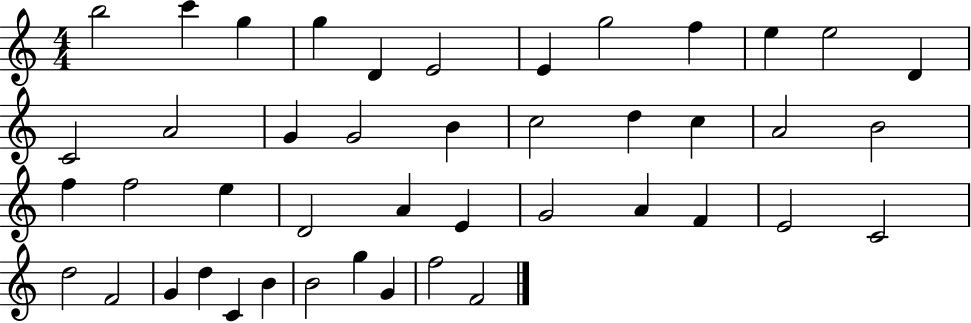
B5/h C6/q G5/q G5/q D4/q E4/h E4/q G5/h F5/q E5/q E5/h D4/q C4/h A4/h G4/q G4/h B4/q C5/h D5/q C5/q A4/h B4/h F5/q F5/h E5/q D4/h A4/q E4/q G4/h A4/q F4/q E4/h C4/h D5/h F4/h G4/q D5/q C4/q B4/q B4/h G5/q G4/q F5/h F4/h